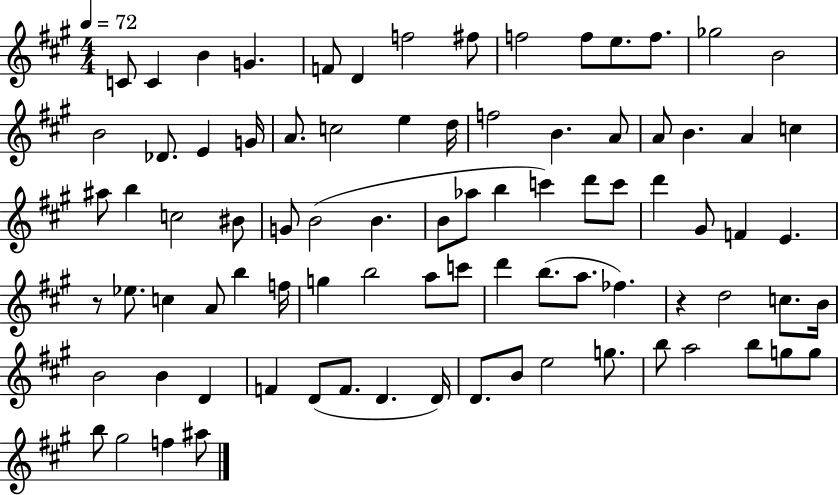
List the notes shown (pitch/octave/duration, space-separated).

C4/e C4/q B4/q G4/q. F4/e D4/q F5/h F#5/e F5/h F5/e E5/e. F5/e. Gb5/h B4/h B4/h Db4/e. E4/q G4/s A4/e. C5/h E5/q D5/s F5/h B4/q. A4/e A4/e B4/q. A4/q C5/q A#5/e B5/q C5/h B#4/e G4/e B4/h B4/q. B4/e Ab5/e B5/q C6/q D6/e C6/e D6/q G#4/e F4/q E4/q. R/e Eb5/e. C5/q A4/e B5/q F5/s G5/q B5/h A5/e C6/e D6/q B5/e. A5/e. Fb5/q. R/q D5/h C5/e. B4/s B4/h B4/q D4/q F4/q D4/e F4/e. D4/q. D4/s D4/e. B4/e E5/h G5/e. B5/e A5/h B5/e G5/e G5/e B5/e G#5/h F5/q A#5/e